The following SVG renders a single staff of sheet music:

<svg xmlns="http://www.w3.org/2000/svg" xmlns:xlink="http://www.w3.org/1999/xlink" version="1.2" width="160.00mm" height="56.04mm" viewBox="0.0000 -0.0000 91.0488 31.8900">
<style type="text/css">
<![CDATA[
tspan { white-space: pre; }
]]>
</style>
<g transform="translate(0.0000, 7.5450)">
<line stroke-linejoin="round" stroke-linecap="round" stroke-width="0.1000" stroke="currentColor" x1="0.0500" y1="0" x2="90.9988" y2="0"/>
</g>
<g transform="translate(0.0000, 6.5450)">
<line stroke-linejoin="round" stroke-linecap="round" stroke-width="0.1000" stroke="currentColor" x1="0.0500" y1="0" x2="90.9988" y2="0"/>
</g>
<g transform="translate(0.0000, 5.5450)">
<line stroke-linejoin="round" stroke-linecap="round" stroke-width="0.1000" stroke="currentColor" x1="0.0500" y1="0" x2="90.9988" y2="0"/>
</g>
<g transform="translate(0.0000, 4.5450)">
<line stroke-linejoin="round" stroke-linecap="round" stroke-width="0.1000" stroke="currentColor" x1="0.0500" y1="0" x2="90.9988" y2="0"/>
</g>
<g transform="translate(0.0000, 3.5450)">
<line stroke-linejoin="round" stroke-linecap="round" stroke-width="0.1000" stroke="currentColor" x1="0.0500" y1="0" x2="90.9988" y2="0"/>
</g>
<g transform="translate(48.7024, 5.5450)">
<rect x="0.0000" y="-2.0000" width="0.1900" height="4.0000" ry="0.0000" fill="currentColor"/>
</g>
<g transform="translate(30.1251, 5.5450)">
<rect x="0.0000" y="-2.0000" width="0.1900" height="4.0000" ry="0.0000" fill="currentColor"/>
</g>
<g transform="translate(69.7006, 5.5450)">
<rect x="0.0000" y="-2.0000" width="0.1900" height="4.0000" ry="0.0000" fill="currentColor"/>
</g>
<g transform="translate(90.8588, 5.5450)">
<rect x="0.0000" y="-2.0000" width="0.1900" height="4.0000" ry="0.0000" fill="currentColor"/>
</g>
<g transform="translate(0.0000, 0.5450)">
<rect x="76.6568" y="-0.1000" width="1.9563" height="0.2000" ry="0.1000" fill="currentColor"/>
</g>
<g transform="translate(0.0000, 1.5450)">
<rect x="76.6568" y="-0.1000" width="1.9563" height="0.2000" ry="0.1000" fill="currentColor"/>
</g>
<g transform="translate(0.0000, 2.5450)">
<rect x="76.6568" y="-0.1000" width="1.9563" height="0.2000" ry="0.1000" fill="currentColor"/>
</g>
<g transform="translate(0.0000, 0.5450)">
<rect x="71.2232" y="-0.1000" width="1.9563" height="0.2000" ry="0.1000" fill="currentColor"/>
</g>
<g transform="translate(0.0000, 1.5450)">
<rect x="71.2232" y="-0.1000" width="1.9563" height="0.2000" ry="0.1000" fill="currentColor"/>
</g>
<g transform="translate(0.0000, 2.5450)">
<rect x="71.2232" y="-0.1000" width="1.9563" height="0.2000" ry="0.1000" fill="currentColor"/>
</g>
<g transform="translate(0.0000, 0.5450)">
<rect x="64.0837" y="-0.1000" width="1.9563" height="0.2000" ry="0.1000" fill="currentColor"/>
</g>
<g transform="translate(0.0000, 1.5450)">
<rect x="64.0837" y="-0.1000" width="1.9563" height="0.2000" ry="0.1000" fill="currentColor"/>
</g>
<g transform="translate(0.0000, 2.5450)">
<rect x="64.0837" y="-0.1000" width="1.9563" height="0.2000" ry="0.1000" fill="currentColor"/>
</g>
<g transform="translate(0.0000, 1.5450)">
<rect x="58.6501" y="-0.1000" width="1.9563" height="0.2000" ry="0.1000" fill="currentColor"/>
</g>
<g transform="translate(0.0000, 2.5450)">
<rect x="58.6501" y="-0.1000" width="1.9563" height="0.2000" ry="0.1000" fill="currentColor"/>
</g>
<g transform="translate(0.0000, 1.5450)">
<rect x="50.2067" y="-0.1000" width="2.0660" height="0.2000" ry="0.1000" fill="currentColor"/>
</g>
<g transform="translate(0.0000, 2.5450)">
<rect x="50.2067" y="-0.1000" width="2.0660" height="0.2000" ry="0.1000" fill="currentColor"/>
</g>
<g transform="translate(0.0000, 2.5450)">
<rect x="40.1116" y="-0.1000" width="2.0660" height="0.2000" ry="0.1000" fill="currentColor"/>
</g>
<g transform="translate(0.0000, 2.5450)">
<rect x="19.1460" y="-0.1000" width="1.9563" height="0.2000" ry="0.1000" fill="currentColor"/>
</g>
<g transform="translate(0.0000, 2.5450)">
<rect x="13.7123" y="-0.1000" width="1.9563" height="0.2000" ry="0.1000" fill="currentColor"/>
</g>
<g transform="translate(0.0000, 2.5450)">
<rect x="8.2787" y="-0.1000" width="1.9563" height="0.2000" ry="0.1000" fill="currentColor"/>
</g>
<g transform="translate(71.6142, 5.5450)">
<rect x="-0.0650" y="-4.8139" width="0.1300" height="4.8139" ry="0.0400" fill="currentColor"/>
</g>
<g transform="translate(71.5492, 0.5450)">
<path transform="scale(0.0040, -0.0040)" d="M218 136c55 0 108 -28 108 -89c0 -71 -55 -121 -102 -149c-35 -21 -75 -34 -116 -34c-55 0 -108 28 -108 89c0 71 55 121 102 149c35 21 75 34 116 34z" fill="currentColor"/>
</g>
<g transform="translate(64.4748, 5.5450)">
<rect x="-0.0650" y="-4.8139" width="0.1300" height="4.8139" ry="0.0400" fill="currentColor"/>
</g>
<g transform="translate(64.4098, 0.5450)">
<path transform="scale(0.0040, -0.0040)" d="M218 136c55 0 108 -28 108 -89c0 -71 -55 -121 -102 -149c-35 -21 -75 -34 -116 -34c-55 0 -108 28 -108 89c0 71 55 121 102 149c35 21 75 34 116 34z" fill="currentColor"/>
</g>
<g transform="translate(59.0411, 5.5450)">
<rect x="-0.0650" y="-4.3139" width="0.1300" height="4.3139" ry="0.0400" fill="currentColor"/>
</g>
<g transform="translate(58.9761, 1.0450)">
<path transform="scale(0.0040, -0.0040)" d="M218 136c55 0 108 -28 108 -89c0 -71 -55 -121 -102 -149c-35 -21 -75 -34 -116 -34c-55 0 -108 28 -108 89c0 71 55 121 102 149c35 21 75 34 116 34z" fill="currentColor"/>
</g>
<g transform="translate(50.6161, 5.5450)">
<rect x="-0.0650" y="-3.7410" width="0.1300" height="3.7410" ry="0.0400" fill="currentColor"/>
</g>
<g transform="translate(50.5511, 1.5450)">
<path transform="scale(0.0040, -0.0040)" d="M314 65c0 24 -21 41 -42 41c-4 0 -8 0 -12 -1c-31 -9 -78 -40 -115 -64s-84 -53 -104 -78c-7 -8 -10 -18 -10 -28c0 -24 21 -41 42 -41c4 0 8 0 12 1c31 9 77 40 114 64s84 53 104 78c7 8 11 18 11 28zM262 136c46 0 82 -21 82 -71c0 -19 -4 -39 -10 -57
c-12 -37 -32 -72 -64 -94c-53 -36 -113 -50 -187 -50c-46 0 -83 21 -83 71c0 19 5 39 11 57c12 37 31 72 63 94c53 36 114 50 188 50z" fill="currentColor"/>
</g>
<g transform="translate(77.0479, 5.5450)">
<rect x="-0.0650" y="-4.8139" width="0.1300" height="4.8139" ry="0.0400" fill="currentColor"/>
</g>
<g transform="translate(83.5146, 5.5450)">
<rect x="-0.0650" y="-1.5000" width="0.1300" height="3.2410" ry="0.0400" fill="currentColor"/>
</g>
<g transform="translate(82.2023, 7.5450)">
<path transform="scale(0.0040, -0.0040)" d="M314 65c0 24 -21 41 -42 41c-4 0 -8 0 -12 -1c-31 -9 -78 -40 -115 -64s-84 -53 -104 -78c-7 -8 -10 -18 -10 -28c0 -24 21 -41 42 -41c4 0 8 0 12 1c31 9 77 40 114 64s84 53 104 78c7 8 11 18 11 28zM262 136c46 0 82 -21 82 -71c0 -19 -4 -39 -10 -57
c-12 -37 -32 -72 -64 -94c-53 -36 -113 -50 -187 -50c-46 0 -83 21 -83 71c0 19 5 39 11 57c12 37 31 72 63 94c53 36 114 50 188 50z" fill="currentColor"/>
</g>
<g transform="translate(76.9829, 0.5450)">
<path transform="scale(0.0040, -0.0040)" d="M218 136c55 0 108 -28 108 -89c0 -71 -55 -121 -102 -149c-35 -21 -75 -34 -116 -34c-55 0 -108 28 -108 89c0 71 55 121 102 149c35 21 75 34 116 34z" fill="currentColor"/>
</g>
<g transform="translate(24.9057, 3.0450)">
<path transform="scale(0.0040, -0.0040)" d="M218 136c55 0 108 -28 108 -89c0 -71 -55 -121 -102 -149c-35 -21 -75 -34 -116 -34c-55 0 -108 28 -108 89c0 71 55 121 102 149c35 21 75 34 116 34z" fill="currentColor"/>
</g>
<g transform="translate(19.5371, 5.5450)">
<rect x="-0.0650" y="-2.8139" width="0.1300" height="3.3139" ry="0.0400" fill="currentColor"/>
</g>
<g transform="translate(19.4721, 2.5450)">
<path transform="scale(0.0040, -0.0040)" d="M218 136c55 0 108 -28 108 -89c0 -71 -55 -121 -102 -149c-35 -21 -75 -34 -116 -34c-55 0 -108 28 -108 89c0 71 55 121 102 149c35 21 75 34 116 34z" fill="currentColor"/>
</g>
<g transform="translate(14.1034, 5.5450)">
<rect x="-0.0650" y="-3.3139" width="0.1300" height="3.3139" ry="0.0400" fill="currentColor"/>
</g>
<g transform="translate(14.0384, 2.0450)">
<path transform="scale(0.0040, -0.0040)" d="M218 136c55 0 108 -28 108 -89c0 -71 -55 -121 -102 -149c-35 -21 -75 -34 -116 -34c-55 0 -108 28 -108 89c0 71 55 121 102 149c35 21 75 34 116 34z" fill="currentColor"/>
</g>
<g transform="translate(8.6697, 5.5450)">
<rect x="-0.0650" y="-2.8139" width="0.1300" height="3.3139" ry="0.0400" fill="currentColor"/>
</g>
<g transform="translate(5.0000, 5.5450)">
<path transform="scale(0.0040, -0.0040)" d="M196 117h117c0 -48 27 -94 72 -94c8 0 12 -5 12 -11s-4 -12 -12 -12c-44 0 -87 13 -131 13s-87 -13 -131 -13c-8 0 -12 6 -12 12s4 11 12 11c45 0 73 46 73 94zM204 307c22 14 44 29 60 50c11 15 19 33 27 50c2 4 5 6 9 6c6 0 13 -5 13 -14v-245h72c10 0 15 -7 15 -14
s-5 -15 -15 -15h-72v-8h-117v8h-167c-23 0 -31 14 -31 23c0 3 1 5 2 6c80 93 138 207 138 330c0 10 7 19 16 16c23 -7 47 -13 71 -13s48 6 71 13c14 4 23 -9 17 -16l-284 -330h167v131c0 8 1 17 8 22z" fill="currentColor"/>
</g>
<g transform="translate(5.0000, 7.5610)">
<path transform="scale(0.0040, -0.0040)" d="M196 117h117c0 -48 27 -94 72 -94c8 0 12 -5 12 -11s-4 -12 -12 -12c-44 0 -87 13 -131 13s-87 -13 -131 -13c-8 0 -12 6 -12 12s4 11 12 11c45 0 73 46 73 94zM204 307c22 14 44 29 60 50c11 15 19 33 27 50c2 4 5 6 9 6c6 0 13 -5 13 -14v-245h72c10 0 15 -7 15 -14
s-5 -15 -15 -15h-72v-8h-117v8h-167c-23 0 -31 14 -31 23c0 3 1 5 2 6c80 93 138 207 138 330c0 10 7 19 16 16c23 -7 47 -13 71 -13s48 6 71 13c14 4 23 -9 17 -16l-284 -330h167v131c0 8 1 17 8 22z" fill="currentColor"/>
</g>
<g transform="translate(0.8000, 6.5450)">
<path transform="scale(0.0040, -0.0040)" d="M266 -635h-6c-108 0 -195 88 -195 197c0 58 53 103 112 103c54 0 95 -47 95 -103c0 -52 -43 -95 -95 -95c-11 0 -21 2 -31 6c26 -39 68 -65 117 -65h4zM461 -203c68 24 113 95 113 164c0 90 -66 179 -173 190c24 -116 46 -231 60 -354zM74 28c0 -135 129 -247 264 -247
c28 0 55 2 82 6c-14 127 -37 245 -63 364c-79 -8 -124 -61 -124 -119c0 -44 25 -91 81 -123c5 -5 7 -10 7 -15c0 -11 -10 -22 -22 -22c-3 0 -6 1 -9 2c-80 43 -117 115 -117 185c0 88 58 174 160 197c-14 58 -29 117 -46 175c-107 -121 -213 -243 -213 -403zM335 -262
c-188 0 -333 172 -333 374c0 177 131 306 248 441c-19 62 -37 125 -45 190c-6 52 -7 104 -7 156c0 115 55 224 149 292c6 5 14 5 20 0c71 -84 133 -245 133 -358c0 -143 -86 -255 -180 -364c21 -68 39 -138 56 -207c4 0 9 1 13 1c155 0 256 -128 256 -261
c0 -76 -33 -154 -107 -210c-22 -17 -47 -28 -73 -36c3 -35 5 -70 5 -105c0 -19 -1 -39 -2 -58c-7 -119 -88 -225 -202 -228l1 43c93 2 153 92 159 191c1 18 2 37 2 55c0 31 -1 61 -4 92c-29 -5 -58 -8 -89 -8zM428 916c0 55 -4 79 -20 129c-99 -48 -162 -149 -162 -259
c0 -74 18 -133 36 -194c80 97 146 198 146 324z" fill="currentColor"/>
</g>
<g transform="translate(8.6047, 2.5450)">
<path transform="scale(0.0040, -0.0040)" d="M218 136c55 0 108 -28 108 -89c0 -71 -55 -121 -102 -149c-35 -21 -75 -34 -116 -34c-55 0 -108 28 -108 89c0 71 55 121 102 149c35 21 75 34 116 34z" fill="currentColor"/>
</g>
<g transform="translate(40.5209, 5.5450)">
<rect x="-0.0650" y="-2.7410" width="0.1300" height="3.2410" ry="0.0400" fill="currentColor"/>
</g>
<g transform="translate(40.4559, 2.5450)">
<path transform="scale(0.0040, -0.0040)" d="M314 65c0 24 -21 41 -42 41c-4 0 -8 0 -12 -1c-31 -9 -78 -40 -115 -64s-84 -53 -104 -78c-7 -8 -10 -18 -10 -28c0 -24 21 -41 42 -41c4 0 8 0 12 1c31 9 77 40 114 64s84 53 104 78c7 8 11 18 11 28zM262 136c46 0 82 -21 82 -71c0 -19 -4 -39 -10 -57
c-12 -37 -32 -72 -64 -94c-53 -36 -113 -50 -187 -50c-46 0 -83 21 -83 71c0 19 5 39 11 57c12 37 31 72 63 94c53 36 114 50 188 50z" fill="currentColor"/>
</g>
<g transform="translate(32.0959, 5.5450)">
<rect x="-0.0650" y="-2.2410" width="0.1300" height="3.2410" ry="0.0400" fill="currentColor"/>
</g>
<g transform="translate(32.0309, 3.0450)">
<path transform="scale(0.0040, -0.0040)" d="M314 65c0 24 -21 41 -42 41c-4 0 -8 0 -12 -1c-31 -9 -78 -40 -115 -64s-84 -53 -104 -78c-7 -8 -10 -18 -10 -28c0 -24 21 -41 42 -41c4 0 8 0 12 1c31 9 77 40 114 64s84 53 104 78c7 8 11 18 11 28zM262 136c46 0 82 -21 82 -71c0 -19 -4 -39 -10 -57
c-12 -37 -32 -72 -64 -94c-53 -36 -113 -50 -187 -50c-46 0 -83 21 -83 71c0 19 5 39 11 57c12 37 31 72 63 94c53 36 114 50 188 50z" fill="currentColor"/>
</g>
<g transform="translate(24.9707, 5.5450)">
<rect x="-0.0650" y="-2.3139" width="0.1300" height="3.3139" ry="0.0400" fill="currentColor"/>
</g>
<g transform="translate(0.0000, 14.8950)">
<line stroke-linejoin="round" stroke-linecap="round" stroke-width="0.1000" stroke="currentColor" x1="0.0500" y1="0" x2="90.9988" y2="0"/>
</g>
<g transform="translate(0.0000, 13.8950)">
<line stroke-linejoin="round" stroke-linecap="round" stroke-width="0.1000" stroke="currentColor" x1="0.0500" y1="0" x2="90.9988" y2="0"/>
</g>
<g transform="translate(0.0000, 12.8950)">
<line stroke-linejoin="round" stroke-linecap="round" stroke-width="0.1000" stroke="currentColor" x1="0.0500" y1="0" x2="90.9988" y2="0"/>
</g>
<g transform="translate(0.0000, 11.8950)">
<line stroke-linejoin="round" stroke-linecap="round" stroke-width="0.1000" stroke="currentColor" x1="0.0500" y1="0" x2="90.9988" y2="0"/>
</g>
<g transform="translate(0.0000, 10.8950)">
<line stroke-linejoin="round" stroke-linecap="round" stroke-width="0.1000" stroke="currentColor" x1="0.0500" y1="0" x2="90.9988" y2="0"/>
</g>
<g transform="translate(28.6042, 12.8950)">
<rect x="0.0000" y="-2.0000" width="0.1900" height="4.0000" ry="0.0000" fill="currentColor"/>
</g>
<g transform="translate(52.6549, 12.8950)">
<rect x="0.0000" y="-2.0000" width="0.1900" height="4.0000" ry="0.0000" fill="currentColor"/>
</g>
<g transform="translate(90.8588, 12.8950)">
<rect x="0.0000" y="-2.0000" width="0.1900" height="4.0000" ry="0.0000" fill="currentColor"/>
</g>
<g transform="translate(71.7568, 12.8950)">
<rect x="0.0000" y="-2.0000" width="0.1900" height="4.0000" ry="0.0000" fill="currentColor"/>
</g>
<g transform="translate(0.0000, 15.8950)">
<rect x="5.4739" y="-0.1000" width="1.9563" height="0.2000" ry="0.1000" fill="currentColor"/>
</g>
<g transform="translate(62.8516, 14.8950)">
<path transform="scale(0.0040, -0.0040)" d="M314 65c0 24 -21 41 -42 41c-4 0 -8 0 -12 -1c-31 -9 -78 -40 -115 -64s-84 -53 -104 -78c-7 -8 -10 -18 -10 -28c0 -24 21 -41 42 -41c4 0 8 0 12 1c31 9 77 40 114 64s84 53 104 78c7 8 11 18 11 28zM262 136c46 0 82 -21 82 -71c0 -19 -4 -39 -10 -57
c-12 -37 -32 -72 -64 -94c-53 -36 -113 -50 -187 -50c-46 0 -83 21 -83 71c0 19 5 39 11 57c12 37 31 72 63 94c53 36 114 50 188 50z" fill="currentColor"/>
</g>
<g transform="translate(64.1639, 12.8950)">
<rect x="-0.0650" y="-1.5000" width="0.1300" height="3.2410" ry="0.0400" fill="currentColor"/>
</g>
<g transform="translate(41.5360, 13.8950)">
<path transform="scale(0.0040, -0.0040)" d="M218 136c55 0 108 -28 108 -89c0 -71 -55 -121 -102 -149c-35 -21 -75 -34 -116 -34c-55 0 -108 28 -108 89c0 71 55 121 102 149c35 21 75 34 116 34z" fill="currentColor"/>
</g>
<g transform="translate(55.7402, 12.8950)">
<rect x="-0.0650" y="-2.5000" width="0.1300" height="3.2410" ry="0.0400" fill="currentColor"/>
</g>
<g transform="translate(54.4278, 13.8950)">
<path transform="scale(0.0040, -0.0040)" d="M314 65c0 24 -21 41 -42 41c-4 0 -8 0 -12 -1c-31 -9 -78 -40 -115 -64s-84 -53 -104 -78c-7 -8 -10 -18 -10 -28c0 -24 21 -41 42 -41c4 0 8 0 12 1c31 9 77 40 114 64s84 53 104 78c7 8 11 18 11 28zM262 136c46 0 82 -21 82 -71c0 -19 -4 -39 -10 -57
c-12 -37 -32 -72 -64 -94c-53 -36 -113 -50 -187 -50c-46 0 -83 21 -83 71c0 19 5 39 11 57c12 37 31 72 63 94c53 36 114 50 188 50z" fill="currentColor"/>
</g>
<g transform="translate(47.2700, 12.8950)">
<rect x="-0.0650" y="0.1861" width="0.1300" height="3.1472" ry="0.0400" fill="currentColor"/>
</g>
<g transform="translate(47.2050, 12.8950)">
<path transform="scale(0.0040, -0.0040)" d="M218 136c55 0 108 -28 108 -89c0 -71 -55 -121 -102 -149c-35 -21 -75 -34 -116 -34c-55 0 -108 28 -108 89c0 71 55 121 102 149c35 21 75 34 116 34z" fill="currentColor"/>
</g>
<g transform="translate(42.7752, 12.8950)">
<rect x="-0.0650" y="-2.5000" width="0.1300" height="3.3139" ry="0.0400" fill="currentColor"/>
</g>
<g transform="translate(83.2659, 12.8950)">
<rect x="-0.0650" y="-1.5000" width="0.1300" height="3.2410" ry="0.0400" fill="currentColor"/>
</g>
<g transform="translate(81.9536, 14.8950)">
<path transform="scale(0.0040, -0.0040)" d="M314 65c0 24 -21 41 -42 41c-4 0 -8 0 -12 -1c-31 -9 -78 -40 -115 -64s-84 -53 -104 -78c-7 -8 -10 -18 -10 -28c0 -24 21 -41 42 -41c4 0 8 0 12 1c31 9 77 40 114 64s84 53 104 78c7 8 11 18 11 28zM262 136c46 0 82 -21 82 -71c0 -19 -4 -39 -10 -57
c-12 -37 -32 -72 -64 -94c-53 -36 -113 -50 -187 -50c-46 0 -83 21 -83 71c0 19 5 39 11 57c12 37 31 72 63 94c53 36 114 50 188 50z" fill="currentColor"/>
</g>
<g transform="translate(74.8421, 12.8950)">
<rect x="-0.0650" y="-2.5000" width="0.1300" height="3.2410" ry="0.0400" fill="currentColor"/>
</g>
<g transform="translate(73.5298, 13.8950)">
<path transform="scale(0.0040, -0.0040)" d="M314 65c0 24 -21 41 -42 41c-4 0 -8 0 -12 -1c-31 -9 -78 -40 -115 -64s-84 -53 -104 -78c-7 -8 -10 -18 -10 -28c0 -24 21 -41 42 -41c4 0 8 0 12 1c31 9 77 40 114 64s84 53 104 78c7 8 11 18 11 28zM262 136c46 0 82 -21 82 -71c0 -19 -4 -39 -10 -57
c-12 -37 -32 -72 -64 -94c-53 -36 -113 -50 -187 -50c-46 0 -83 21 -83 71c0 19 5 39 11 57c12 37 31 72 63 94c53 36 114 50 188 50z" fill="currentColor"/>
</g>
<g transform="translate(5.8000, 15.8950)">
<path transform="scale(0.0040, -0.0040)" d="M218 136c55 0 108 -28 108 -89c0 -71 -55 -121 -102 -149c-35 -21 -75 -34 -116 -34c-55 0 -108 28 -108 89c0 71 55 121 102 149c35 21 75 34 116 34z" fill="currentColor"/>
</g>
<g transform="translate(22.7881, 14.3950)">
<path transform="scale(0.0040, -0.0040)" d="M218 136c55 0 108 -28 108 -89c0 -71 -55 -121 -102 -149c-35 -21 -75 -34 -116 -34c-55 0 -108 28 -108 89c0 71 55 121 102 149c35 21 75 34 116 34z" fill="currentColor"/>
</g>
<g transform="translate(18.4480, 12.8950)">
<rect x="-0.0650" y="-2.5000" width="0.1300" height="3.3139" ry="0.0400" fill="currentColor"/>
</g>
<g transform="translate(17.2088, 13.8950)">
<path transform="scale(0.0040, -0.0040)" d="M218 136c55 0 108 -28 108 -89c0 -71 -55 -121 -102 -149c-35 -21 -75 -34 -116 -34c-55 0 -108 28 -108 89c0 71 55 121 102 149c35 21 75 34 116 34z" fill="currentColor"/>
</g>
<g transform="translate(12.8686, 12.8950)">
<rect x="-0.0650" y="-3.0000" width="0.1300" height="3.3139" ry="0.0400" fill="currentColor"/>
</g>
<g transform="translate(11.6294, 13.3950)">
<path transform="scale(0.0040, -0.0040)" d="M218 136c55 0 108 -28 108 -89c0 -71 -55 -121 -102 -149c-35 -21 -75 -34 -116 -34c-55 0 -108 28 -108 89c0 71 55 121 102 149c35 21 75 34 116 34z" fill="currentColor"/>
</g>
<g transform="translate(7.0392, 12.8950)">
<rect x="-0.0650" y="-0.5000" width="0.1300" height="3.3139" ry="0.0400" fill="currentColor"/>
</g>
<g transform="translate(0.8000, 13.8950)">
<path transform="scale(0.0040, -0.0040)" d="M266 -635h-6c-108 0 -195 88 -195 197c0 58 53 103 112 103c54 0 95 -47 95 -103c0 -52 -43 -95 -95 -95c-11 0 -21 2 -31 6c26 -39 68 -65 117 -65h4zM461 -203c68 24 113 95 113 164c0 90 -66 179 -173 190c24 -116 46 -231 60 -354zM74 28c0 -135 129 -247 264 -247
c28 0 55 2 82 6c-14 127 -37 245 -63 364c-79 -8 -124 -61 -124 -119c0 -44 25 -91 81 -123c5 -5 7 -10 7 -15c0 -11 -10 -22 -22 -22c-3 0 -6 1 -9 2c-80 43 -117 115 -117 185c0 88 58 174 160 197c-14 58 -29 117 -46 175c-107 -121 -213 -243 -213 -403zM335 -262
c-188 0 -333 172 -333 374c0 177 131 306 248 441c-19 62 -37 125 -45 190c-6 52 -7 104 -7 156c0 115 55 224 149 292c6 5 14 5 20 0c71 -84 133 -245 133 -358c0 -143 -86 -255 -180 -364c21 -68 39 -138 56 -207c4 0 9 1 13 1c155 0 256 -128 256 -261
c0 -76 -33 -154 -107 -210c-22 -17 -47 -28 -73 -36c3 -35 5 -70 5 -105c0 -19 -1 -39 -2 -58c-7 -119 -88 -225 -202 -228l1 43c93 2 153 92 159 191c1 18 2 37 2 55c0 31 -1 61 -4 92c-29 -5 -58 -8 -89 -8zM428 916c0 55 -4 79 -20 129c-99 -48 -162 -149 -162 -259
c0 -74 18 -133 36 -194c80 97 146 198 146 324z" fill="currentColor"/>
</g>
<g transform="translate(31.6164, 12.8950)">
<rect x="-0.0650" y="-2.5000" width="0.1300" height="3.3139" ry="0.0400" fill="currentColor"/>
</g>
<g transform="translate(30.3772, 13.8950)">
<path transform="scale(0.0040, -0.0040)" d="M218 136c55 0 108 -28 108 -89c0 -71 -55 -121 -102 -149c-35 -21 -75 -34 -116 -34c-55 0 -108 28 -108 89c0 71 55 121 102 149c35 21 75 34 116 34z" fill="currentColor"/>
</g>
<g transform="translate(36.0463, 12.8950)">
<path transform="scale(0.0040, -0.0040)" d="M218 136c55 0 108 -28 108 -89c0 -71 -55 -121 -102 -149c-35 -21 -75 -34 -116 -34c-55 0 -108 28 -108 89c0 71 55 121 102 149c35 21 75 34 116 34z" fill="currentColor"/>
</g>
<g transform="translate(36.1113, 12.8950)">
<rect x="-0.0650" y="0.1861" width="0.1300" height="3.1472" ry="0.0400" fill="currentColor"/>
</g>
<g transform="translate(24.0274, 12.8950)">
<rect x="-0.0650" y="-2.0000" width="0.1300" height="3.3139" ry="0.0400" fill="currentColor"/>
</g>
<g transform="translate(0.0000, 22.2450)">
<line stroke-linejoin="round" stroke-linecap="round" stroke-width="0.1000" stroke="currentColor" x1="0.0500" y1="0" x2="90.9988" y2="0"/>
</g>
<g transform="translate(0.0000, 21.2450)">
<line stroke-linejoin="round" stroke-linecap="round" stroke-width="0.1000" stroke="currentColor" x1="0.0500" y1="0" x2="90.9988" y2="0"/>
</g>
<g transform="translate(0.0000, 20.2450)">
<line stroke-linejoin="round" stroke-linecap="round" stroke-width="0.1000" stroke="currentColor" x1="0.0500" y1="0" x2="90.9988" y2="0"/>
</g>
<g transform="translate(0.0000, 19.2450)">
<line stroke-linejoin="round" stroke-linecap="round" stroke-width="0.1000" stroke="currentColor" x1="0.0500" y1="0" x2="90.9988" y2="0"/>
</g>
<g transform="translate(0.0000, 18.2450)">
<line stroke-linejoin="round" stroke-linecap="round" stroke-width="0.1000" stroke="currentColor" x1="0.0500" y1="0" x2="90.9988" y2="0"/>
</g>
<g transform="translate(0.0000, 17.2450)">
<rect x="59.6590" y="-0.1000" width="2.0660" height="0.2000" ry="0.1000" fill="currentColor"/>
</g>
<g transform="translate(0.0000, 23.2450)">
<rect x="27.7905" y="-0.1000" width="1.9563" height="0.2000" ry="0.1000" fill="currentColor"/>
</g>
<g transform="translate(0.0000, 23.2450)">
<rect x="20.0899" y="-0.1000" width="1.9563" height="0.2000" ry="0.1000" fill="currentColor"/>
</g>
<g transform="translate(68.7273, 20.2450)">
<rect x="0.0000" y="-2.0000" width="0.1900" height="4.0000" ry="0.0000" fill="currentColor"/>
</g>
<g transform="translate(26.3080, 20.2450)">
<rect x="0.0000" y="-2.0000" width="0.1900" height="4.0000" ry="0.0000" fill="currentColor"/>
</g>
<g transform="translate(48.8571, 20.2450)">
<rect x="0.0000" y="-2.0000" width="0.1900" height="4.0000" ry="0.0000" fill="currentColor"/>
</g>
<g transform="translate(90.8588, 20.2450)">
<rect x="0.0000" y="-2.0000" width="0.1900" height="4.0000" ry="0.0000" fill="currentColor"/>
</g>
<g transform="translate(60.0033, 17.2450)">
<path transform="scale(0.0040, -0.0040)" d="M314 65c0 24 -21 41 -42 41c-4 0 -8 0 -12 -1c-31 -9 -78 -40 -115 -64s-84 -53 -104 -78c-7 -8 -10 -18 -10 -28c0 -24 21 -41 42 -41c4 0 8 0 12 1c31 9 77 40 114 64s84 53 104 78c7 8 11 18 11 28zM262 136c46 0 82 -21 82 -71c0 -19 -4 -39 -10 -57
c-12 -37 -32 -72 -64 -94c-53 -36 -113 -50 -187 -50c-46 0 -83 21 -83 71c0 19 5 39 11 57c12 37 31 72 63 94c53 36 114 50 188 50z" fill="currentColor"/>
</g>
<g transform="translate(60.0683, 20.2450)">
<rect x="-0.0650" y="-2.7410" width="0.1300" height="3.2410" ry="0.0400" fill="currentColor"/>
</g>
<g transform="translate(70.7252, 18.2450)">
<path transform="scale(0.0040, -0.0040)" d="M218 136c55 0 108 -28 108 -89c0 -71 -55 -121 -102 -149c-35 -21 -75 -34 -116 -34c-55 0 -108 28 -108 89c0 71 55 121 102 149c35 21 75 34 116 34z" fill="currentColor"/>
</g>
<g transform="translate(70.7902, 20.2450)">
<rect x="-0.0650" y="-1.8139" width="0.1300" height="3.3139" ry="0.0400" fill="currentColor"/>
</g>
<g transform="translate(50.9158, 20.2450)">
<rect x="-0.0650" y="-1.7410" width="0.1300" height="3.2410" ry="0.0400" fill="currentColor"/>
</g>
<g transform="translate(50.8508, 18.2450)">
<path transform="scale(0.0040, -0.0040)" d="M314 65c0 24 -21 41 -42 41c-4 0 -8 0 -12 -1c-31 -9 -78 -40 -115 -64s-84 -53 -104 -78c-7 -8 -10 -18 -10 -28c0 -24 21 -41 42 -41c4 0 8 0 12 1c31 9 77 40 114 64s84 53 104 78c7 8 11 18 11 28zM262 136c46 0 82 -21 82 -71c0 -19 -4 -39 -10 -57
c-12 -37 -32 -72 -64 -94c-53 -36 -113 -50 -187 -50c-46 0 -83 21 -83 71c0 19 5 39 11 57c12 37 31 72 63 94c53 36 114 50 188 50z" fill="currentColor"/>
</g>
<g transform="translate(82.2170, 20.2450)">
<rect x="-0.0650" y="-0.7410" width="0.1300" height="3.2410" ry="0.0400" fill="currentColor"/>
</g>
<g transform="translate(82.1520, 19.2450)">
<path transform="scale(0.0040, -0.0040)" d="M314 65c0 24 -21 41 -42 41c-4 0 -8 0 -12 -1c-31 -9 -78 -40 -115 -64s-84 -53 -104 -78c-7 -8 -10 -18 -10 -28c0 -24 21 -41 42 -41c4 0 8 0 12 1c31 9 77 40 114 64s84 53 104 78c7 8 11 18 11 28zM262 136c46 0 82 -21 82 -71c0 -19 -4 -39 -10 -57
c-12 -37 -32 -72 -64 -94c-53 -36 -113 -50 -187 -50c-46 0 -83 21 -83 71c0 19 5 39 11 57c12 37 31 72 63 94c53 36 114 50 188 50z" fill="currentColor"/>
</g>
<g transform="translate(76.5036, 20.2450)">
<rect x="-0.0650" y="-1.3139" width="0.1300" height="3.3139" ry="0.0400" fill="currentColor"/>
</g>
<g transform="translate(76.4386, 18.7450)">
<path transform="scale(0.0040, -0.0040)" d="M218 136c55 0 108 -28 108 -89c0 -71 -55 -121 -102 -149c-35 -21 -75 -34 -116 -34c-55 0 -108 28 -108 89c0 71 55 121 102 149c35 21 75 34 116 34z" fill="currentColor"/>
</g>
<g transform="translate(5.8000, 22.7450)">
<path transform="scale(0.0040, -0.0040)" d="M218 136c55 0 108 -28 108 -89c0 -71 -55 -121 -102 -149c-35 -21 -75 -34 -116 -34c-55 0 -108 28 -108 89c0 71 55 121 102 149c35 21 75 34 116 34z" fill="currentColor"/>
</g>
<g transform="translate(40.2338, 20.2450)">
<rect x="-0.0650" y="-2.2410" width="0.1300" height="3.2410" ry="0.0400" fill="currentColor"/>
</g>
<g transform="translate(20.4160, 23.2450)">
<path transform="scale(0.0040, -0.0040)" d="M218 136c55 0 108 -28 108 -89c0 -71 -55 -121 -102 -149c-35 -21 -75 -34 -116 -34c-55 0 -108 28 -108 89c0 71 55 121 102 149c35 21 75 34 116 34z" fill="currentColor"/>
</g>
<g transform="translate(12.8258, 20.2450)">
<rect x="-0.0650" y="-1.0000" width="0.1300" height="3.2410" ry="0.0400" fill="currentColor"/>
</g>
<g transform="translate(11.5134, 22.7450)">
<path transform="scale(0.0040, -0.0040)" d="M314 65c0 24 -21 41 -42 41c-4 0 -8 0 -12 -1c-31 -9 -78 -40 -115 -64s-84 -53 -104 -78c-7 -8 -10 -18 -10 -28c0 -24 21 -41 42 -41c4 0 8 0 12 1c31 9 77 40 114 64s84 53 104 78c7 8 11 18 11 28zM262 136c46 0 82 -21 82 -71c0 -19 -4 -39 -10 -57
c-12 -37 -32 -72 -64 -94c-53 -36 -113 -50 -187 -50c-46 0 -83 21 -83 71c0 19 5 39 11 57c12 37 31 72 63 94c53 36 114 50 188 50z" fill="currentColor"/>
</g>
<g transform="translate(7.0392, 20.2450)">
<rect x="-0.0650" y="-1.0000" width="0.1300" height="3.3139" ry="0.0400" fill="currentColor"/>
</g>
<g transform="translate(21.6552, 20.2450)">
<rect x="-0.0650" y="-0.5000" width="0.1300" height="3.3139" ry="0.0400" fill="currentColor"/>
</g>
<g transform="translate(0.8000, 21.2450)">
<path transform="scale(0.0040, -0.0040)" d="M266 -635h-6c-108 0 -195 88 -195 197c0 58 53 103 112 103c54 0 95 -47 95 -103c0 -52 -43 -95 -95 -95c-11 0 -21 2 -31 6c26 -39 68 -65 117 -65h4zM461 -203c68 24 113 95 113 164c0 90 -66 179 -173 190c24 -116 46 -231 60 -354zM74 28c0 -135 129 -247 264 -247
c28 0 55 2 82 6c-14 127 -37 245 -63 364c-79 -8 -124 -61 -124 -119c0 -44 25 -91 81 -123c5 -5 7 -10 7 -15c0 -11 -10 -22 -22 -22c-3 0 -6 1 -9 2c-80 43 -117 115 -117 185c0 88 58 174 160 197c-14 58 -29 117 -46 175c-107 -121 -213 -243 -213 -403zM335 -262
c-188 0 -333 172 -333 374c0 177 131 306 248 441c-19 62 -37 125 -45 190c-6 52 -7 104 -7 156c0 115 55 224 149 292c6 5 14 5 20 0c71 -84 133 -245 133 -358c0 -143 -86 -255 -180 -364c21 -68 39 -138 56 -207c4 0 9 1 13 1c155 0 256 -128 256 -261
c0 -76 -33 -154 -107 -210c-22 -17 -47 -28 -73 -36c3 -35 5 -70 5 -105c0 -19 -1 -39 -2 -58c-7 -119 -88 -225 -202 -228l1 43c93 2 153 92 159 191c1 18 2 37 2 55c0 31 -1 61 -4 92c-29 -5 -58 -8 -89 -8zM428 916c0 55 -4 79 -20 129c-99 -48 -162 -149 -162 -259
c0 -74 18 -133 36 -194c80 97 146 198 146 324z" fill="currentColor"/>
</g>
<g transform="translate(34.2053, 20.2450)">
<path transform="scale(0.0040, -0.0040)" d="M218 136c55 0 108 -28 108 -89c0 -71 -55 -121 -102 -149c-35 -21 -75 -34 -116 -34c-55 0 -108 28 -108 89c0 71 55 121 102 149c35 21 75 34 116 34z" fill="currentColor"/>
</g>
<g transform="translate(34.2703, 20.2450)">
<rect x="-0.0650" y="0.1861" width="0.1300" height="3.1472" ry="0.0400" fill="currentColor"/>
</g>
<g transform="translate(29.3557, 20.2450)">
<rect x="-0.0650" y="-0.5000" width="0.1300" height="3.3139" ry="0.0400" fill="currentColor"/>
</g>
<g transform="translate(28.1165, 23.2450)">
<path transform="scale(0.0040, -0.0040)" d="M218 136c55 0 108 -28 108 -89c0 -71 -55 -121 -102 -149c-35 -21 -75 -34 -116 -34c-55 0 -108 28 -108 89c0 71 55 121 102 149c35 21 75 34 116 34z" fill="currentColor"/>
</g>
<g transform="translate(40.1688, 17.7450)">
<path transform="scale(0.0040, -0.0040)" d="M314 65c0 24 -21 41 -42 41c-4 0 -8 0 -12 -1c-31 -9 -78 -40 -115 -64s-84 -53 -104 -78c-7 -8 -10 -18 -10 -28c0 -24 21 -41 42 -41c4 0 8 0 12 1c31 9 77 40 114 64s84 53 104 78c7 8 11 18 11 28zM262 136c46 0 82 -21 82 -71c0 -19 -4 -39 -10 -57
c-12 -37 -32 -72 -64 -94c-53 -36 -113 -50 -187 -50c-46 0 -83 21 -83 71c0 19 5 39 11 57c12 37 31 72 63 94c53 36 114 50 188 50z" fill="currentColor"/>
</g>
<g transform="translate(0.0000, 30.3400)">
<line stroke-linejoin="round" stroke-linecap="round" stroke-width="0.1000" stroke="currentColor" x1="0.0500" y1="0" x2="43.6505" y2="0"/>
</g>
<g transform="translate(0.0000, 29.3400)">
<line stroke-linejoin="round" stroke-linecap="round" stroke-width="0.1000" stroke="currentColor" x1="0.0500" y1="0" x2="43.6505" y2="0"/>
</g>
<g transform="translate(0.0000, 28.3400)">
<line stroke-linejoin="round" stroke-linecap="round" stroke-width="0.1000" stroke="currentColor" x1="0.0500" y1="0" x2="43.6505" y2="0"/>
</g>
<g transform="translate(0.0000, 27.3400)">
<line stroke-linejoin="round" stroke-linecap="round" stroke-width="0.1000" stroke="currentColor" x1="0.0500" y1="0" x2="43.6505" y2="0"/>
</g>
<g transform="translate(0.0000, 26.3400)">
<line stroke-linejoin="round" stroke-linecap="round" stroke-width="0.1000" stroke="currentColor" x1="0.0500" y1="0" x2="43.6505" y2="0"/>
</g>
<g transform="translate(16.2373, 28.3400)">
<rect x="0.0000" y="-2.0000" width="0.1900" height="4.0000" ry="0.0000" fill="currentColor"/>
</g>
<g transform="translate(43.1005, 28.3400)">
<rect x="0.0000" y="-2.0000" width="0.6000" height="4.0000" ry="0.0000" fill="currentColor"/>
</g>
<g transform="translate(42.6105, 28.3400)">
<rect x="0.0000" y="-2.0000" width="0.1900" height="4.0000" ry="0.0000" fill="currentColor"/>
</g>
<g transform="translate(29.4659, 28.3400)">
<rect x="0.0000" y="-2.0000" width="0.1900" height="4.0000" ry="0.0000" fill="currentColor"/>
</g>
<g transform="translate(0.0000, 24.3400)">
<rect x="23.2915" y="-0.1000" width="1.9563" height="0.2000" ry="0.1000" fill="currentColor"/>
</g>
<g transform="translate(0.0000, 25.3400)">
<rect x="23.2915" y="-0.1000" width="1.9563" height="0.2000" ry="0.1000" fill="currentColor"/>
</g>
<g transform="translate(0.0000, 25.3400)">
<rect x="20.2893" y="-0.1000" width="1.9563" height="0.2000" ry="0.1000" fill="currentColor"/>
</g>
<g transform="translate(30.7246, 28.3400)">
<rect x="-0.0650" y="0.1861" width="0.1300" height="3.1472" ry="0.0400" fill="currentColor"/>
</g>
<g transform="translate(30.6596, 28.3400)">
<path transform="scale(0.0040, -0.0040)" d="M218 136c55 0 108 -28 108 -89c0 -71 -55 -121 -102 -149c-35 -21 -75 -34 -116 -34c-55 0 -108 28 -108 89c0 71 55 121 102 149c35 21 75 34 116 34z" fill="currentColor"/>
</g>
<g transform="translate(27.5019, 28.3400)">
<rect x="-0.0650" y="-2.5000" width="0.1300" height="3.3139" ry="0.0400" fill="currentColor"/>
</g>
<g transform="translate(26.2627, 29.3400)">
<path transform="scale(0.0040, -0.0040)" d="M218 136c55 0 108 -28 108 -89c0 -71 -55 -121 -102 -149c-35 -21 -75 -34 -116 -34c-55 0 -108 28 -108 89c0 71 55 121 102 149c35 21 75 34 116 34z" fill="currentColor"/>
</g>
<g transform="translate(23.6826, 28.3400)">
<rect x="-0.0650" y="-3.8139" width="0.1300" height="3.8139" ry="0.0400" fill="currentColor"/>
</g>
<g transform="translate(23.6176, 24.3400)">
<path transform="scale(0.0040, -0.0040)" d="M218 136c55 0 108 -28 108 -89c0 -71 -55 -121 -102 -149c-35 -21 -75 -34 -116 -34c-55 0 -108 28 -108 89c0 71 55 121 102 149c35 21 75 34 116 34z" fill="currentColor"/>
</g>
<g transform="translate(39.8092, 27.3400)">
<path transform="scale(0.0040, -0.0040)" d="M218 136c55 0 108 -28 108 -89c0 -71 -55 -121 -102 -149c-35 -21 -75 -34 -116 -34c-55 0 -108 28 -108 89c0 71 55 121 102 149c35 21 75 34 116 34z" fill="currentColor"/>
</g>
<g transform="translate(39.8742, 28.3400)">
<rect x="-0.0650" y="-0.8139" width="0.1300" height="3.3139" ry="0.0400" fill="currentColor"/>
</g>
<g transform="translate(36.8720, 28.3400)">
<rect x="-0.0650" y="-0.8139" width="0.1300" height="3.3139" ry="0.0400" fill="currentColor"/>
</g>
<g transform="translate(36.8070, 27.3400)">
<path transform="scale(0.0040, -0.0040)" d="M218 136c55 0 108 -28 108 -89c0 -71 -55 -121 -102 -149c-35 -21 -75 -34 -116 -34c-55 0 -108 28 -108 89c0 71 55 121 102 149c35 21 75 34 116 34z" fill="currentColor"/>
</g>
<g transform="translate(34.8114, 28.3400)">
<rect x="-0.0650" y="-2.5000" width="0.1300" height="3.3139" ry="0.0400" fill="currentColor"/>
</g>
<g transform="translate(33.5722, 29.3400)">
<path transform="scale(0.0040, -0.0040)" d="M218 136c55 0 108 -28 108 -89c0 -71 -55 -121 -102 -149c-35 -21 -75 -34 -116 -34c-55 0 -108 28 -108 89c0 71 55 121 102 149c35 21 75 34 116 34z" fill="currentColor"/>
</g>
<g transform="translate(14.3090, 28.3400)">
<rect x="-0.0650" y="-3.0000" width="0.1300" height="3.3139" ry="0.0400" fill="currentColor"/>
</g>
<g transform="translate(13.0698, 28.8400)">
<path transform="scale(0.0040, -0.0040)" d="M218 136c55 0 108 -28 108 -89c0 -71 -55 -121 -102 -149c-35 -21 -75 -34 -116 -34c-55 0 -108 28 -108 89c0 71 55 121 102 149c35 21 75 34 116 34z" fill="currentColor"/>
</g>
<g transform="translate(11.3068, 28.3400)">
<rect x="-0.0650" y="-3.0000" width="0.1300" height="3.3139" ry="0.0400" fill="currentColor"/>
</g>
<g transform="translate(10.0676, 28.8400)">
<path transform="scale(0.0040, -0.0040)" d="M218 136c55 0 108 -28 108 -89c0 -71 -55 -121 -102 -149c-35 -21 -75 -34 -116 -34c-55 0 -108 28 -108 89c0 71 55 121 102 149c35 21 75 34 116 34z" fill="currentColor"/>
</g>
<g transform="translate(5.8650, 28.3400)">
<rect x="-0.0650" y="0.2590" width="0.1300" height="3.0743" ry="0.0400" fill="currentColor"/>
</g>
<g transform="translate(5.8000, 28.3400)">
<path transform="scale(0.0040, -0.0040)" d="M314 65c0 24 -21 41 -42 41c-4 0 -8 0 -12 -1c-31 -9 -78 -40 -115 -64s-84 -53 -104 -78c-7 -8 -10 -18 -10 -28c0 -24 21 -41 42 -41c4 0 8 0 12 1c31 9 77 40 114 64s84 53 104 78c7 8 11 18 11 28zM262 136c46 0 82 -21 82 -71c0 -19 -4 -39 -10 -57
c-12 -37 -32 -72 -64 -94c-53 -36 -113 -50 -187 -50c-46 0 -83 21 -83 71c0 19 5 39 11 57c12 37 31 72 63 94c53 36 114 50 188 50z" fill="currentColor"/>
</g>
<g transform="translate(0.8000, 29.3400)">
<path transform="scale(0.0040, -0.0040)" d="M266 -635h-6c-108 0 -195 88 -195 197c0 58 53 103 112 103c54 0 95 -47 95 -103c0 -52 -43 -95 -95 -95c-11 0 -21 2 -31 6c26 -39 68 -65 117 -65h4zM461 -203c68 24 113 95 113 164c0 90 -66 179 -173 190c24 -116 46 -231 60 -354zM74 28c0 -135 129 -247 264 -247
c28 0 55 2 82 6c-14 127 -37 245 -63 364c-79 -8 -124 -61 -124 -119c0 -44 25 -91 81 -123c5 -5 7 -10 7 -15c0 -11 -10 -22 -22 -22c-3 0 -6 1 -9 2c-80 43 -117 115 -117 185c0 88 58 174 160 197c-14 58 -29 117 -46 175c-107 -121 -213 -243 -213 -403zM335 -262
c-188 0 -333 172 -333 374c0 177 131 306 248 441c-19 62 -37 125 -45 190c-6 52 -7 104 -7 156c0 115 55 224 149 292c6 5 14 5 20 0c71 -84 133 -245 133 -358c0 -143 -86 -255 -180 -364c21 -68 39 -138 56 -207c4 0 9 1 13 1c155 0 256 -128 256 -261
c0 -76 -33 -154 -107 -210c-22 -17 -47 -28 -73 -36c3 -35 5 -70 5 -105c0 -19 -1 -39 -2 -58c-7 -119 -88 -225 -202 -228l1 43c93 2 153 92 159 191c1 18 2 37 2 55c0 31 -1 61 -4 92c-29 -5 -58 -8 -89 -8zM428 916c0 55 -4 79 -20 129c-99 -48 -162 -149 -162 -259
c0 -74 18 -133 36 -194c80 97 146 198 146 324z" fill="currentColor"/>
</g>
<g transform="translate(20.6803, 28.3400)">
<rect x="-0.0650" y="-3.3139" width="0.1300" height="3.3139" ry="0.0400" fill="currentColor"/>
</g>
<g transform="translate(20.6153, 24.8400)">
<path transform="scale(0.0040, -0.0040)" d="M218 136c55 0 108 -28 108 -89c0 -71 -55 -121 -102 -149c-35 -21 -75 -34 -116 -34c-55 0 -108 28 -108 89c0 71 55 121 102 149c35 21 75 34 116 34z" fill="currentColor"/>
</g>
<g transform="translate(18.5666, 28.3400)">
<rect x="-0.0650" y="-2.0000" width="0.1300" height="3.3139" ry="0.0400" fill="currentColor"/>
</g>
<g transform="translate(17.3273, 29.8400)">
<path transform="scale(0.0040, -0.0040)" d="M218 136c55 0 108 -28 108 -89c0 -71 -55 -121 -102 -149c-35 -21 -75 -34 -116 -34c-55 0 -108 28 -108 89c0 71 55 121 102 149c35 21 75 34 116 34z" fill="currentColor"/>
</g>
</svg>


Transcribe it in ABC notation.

X:1
T:
M:4/4
L:1/8
K:C
a2 b2 a2 g2 | g4 a4 | c'4 d'2 e'2 | e'2 e'2 E4 |
C2 A2 G2 F2 | G2 B2 G2 B2 | G4 E4 | G4 E4 |
D2 D4 C2 | C2 B2 g4 | f4 a4 | f2 e2 d4 |
B4 A2 A2 | F2 b2 c'2 G2 | B2 G2 d2 d2 |]